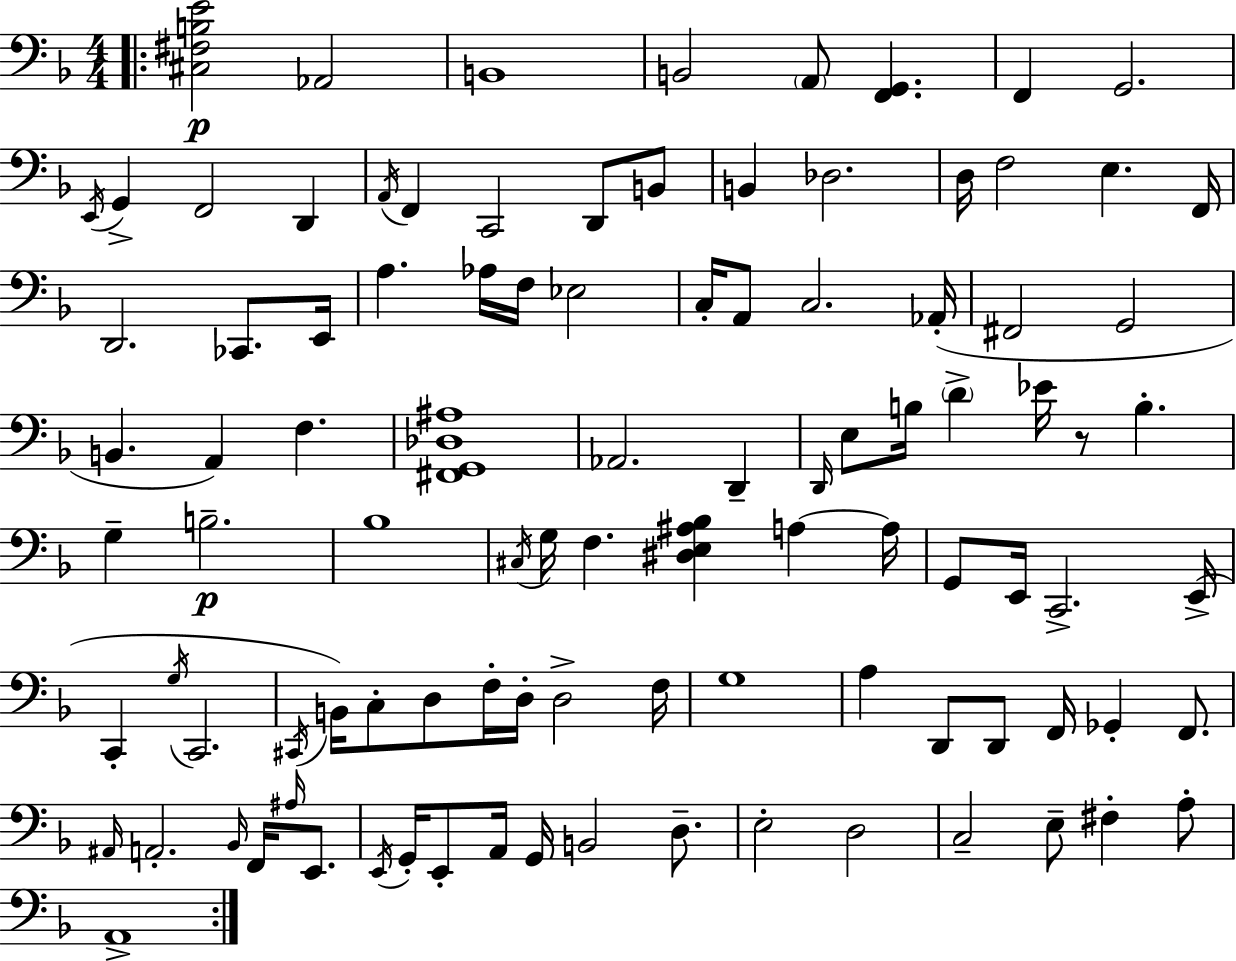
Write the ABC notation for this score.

X:1
T:
M:4/4
L:1/8
K:Dm clef=bass
|: !p![^C,^F,=B,E]4 _A,,4 | =B,,8 | =B,,4 A,, [F,,G,,]3 | F,,2 G,,6 |
{/E,,/2} !accent!G,,2 F,,4 D,,2 | {/A,,/2} F,,2 C,,4 D,, =B,, | =B,,2 _D,6 | D,/2 F,4 E,3 F,,/2 |
D,,6 _C,,3/2 E,,/2 | A,3 _A,/2 F,/2 _E,4 | .C,/2 A,, C,6 (._A,,/2 | ^F,,4 G,,4 |
=B,,3 A,,2) F,3 | [^F,,G,,_D,^A,]8 | _A,,6 !tenuto!D,,2 | {D,,/2} E, =B,/2 !accent!D2 _E/2 z .=B,3 |
!tenuto!G,2 !p!!tenuto!=B,6 | B,8 | {/^C,/2} G,/2 F,3 [^D,E,^A,B,]2 =A,2- =A,/2 | G,, E,,/2 !accent!C,,6 (!accent!E,,/2 |
.C,,2 {/G,/2} C,,6 | {/^C,,/2} =B,,/2) .=C, D, .F,/2 .D,/2 !accent!D,4 F,/2 | G,8 | A,2 D,, D,, F,,/2 ._G,,2 F,,3/2 |
{^A,,/2} .=A,,6 {B,,/2} F,,/2 {^A,/2} E,,3/2 | {/E,,/2} .G,,/2 .E,, A,,/2 G,,/2 =B,,4 !tenuto!D,3/2 | .E,4 D,4 | !tenuto!C,4 !tenuto!E, .^F,2 .A, |
!accent!A,,8 :|